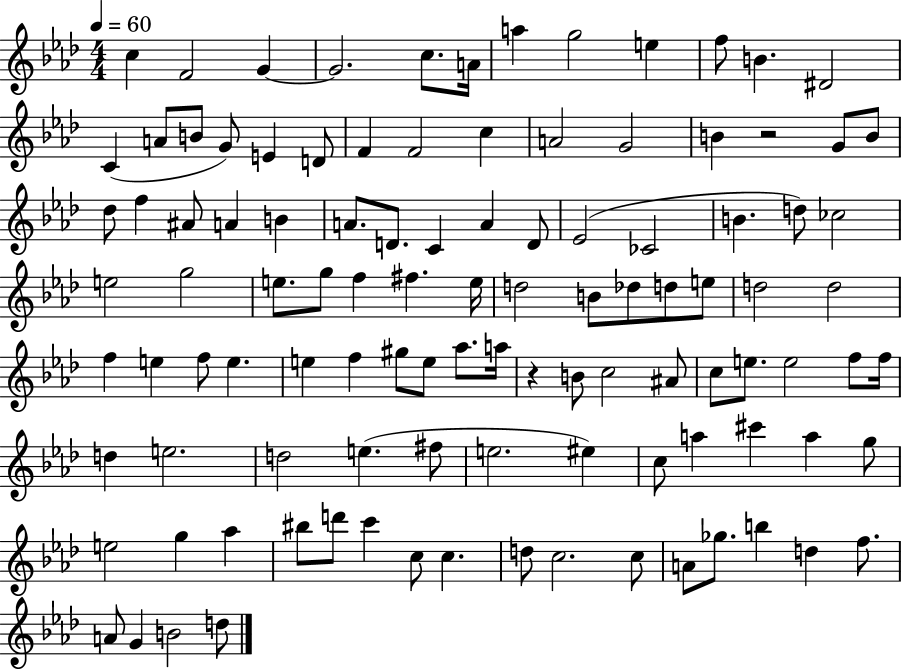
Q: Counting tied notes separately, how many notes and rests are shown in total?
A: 107